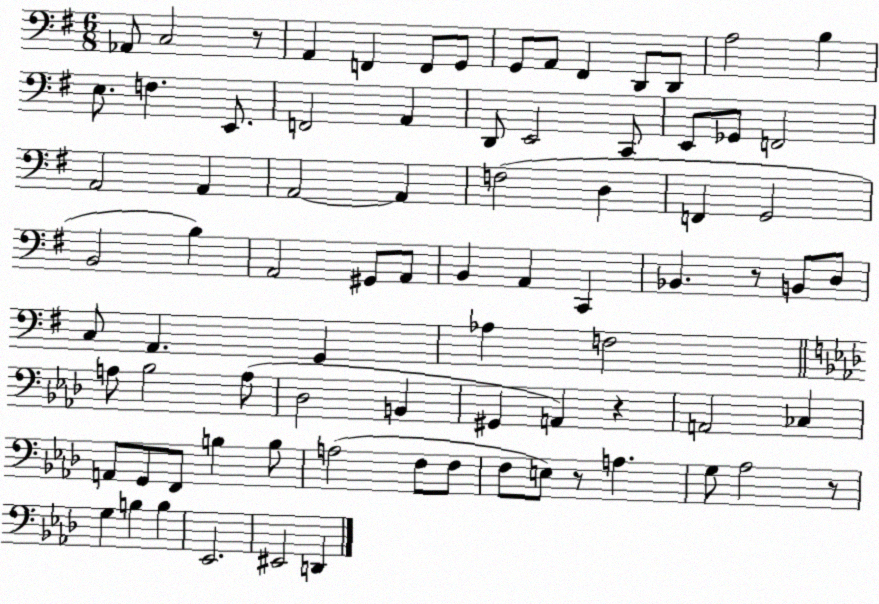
X:1
T:
M:6/8
L:1/8
K:G clef=bass
_A,, C,4 z | A,,2 =F,,2 =F,, G,, | G,, A,, F,,2 D,, D,, | A,4 B,2 |
E,3/2 =F,3 E,,3/2 | =F,,4 A,,2 | D,, E,,4 C,, | E,, _G,, =F,,4 |
A,,4 A,,2 | A,,4- A,,2 | (=F,4 D,2 | =F,,2 G,,4 |
B,,4 B,2) | A,,4 ^G,, A,, | B,,2 A,,2 C,,2 | _B,,3 z =B,, D, |
C, A,,3 G,,2 | _A,2 =F,4 ||
K:Ab clef=bass
=A, B,4 (=A, | D,4 =B,,2 | ^G,,2 =A,,2) z2 | =A,,4 _C,2 |
=A,, G,, F,, =B,2 =B, | (=A,4 F, F, | F, =E,) z =A,3 | G, A,4 z |
G,2 =B,2 =B,2 | E,,6 | ^E,,4 =D,,2 |]